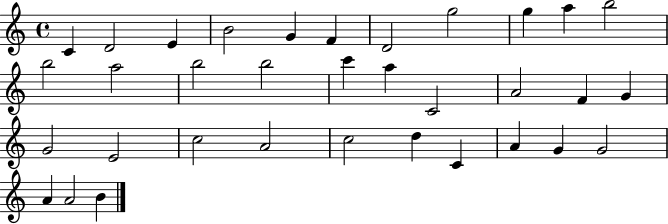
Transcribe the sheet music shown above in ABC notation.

X:1
T:
M:C
L:1/8
K:C
C2 D4 E2 | B4 G2 F2 | D4 g4 | g2 a2 b4 |
b4 a4 | b4 b4 | c'2 a2 C4 | A4 F2 G2 |
G4 E4 | c4 A4 | c4 d2 C2 | A2 G2 G4 |
A2 A4 B2 |]